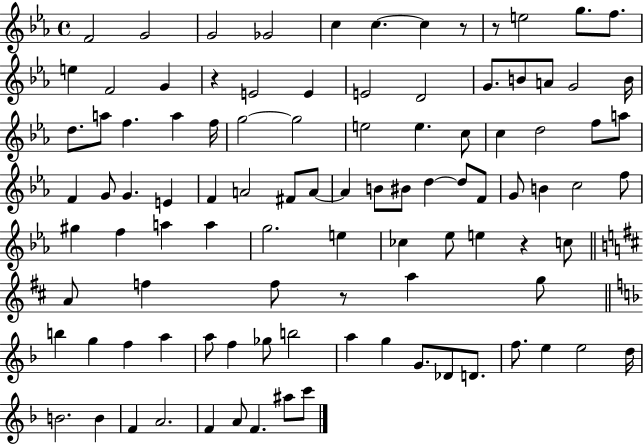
{
  \clef treble
  \time 4/4
  \defaultTimeSignature
  \key ees \major
  f'2 g'2 | g'2 ges'2 | c''4 c''4.~ c''4 r8 | r8 e''2 g''8. f''8. | \break e''4 f'2 g'4 | r4 e'2 e'4 | e'2 d'2 | g'8. b'8 a'8 g'2 b'16 | \break d''8. a''8 f''4. a''4 f''16 | g''2~ g''2 | e''2 e''4. c''8 | c''4 d''2 f''8 a''8 | \break f'4 g'8 g'4. e'4 | f'4 a'2 fis'8 a'8~ | a'4 b'8 bis'8 d''4~ d''8 f'8 | g'8 b'4 c''2 f''8 | \break gis''4 f''4 a''4 a''4 | g''2. e''4 | ces''4 ees''8 e''4 r4 c''8 | \bar "||" \break \key b \minor a'8 f''4 f''8 r8 a''4 g''8 | \bar "||" \break \key f \major b''4 g''4 f''4 a''4 | a''8 f''4 ges''8 b''2 | a''4 g''4 g'8. des'8 d'8. | f''8. e''4 e''2 d''16 | \break b'2. b'4 | f'4 a'2. | f'4 a'8 f'4. ais''8 c'''8 | \bar "|."
}